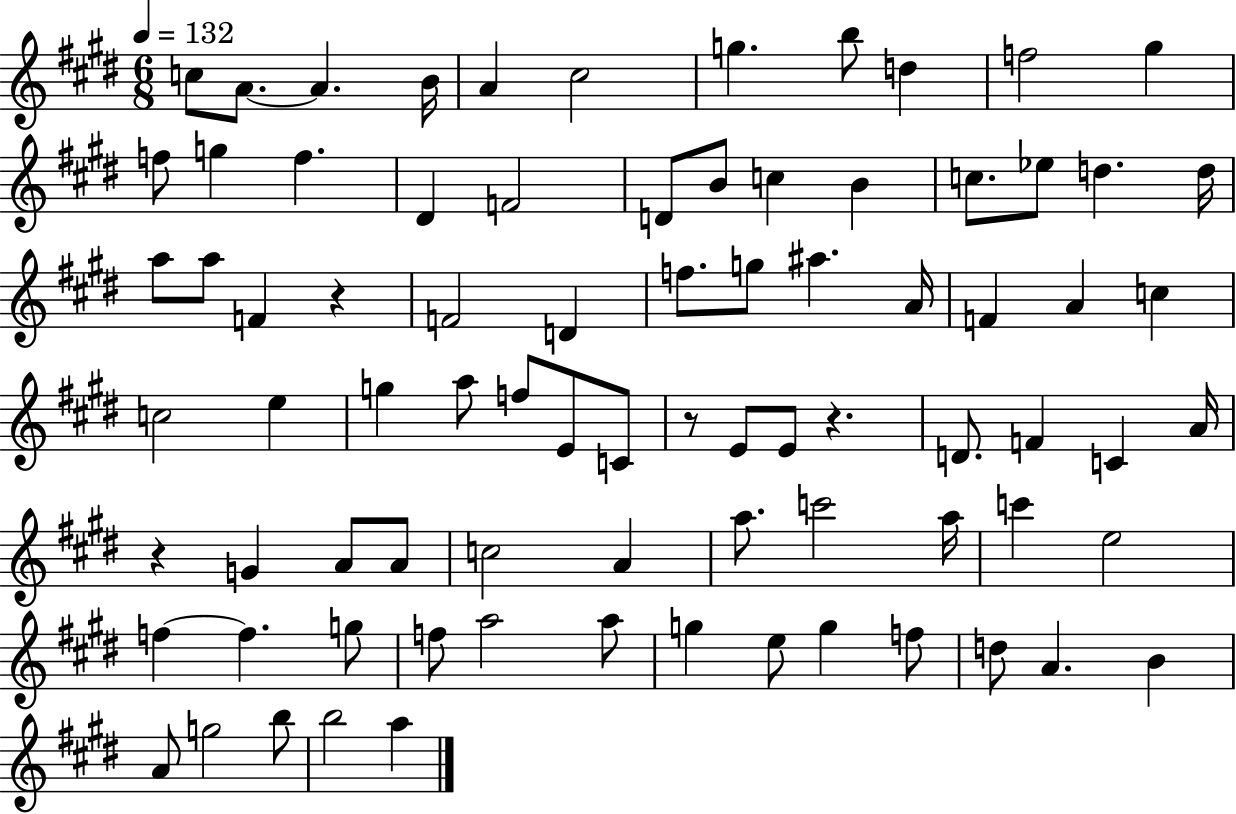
{
  \clef treble
  \numericTimeSignature
  \time 6/8
  \key e \major
  \tempo 4 = 132
  c''8 a'8.~ a'4. b'16 | a'4 cis''2 | g''4. b''8 d''4 | f''2 gis''4 | \break f''8 g''4 f''4. | dis'4 f'2 | d'8 b'8 c''4 b'4 | c''8. ees''8 d''4. d''16 | \break a''8 a''8 f'4 r4 | f'2 d'4 | f''8. g''8 ais''4. a'16 | f'4 a'4 c''4 | \break c''2 e''4 | g''4 a''8 f''8 e'8 c'8 | r8 e'8 e'8 r4. | d'8. f'4 c'4 a'16 | \break r4 g'4 a'8 a'8 | c''2 a'4 | a''8. c'''2 a''16 | c'''4 e''2 | \break f''4~ f''4. g''8 | f''8 a''2 a''8 | g''4 e''8 g''4 f''8 | d''8 a'4. b'4 | \break a'8 g''2 b''8 | b''2 a''4 | \bar "|."
}